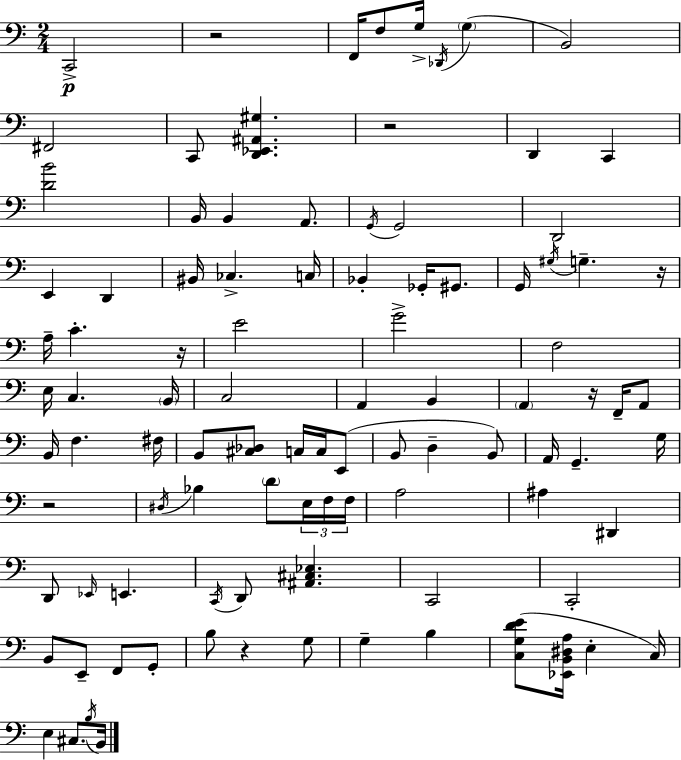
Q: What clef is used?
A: bass